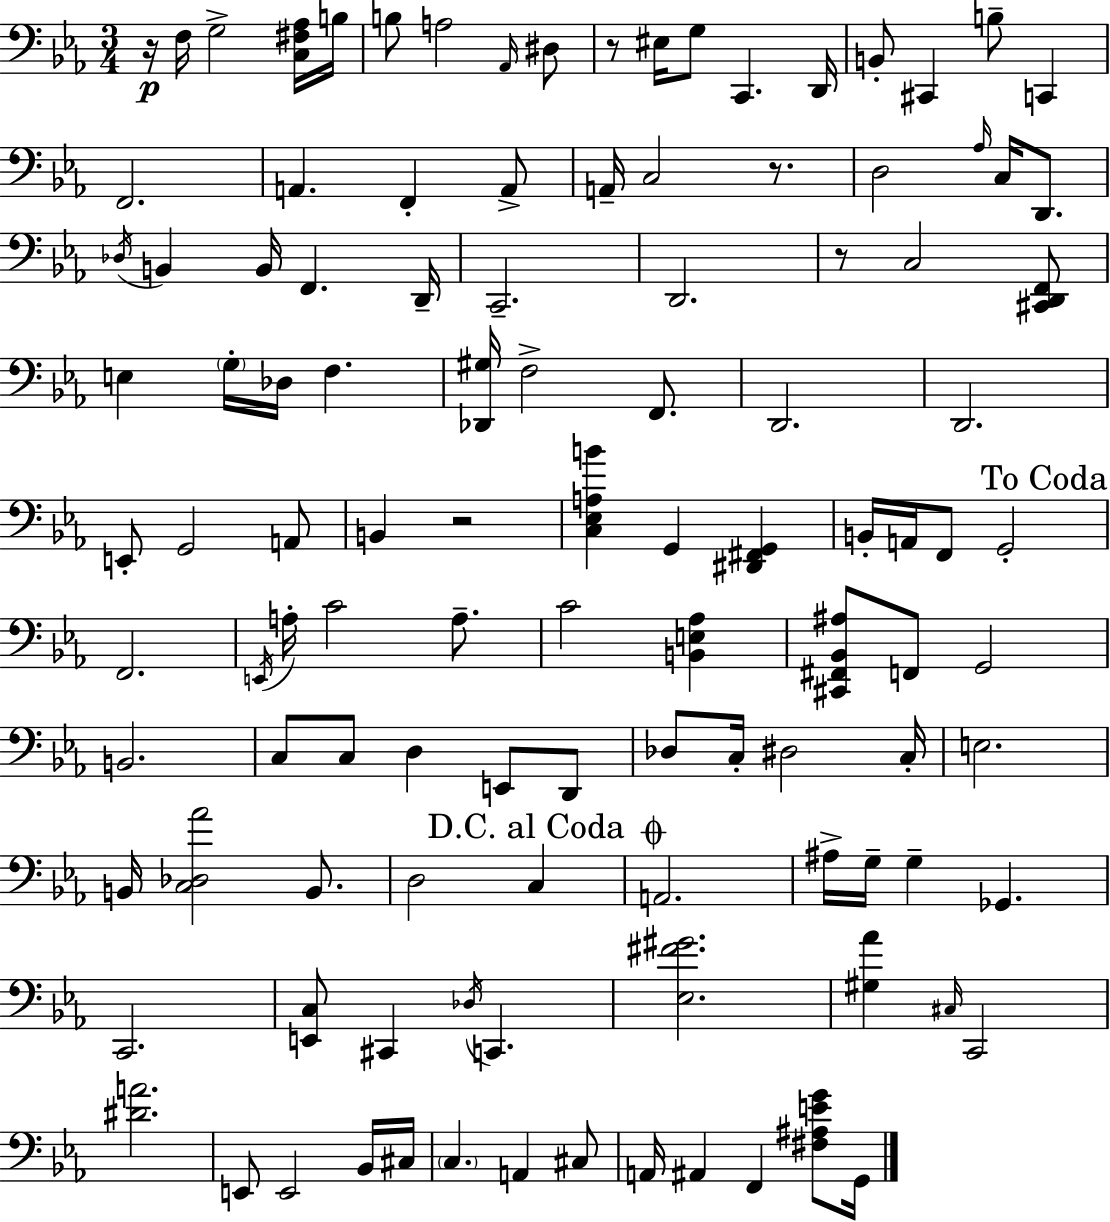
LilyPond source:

{
  \clef bass
  \numericTimeSignature
  \time 3/4
  \key ees \major
  r16\p f16 g2-> <c fis aes>16 b16 | b8 a2 \grace { aes,16 } dis8 | r8 eis16 g8 c,4. d,16 | b,8-. cis,4 b8-- c,4 | \break f,2. | a,4. f,4-. a,8-> | a,16-- c2 r8. | d2 \grace { aes16 } c16 d,8. | \break \acciaccatura { des16 } b,4 b,16 f,4. d,16-- | c,2.-- | d,2. | r8 c2 <cis, d, f,>8 | \break e4 \parenthesize g16-. des16 f4. | <des, gis>16 f2-> f,8. | d,2. | d,2. | \break e,8-. g,2 a,8 | b,4 r2 | <c ees a b'>4 g,4 <dis, fis, g,>4 | b,16-. a,16 f,8 g,2-. | \break \once \override Score.RehearsalMark.break-visibility = #begin-of-line-invisible \once \override Score.RehearsalMark.self-alignment-X = #RIGHT \mark "To Coda" f,2. | \acciaccatura { e,16 } a16-. c'2 a8.-- | c'2 <b, e aes>4 | <cis, fis, bes, ais>8 f,8 g,2 | \break b,2. | c8 c8 d4 e,8 d,8 | des8 c16-. dis2 c16-. | e2. | \break b,16 <c des aes'>2 b,8. | d2 c4 | \once \override Score.RehearsalMark.break-visibility = #begin-of-line-invisible \once \override Score.RehearsalMark.self-alignment-X = #RIGHT \mark "D.C. al Coda" <>^\markup { \musicglyph "scripts.coda" } a,2. | ais16-> g16-- g4-- ges,4. | \break c,2. | <e, c>8 cis,4 \acciaccatura { des16 } c,4. | <ees fis' gis'>2. | <gis aes'>4 \grace { cis16 } c,2 | \break <dis' a'>2. | e,8 e,2 bes,16 cis16 | \parenthesize c4. a,4 cis8 | a,16 ais,4 f,4 <fis ais e' g'>8 g,16 | \break \bar "|."
}